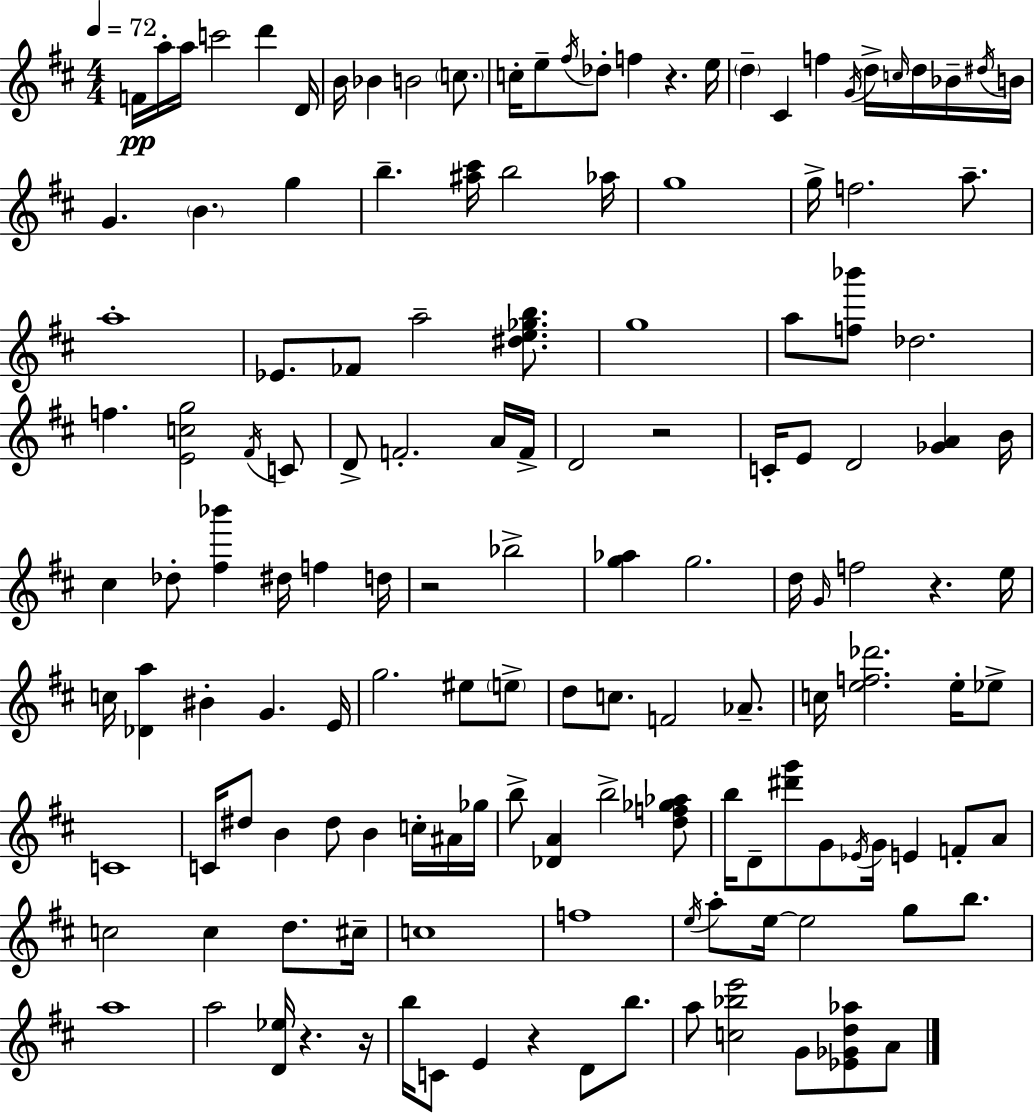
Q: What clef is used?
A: treble